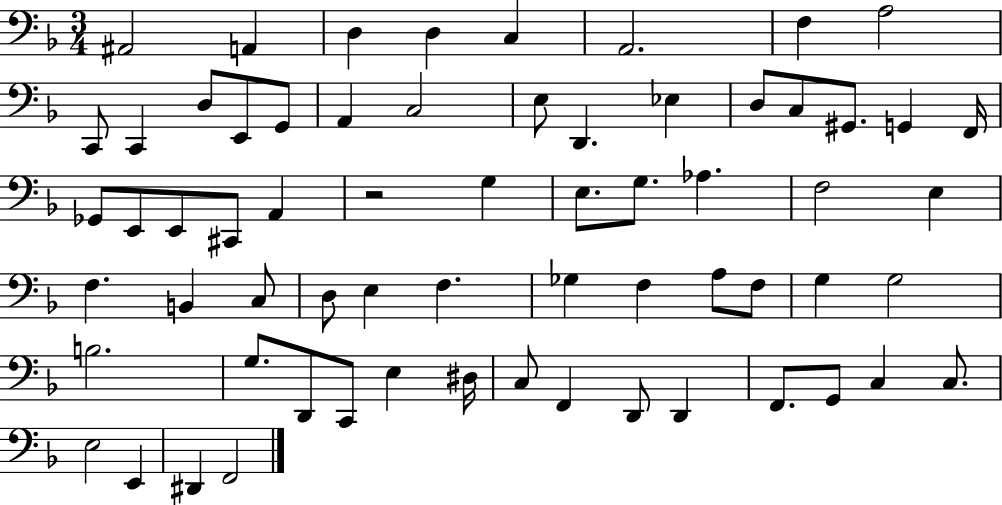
{
  \clef bass
  \numericTimeSignature
  \time 3/4
  \key f \major
  ais,2 a,4 | d4 d4 c4 | a,2. | f4 a2 | \break c,8 c,4 d8 e,8 g,8 | a,4 c2 | e8 d,4. ees4 | d8 c8 gis,8. g,4 f,16 | \break ges,8 e,8 e,8 cis,8 a,4 | r2 g4 | e8. g8. aes4. | f2 e4 | \break f4. b,4 c8 | d8 e4 f4. | ges4 f4 a8 f8 | g4 g2 | \break b2. | g8. d,8 c,8 e4 dis16 | c8 f,4 d,8 d,4 | f,8. g,8 c4 c8. | \break e2 e,4 | dis,4 f,2 | \bar "|."
}